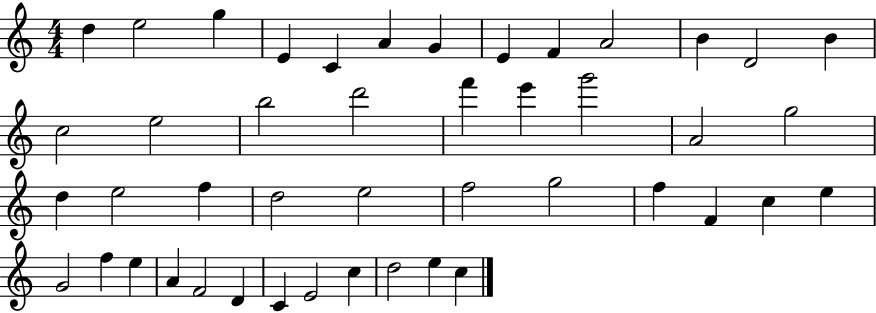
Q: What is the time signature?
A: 4/4